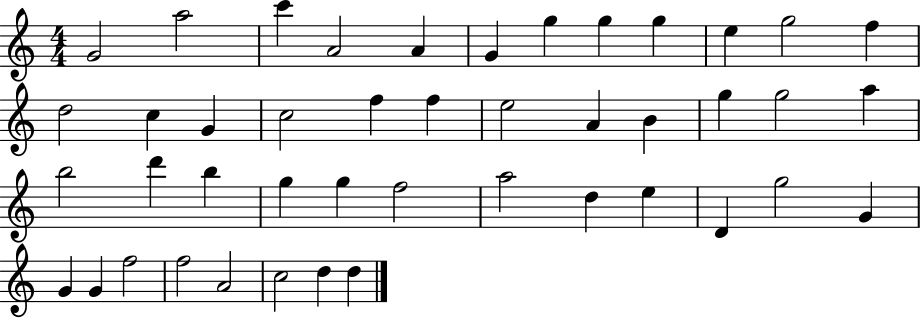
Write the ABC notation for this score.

X:1
T:
M:4/4
L:1/8
K:C
G4 a4 | c'2 A4 A2 | G2 g2 g2 g2 | e2 g4 f2 |
d4 c2 G2 | c4 f2 f2 | e4 A2 B2 | g2 g4 a2 |
b4 d'2 b2 | g2 g2 f4 | a4 d2 e2 | D2 g4 G2 |
G2 G2 f4 | f4 A4 | c4 d2 d2 |]